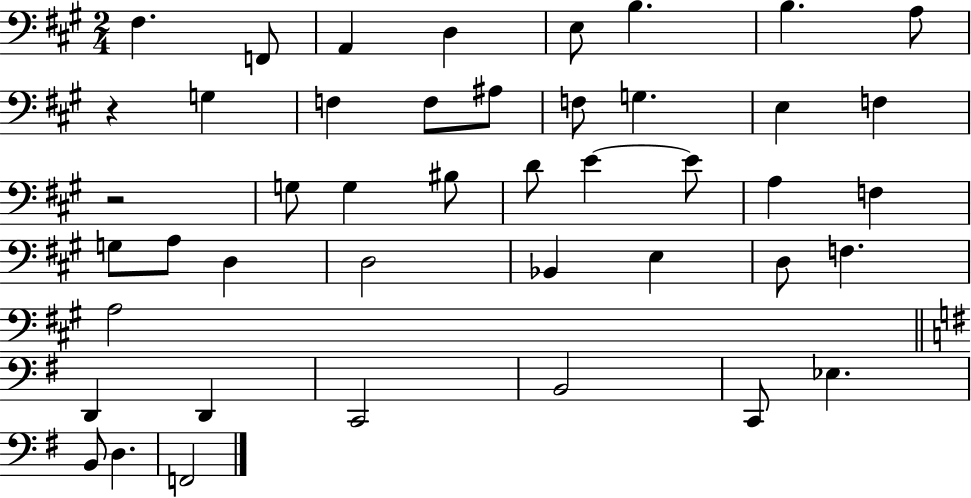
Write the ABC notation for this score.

X:1
T:
M:2/4
L:1/8
K:A clef=bass
F,3 =F,, | A,,2 D,2 | E, B,3 | B,3 A, |
z2 =G,2 | =F,2 =F, ^A, | =F, =G,3 | E,2 =F,2 |
z4 | =G, =G,2 ^B, | D E2- E | A,2 =F,2 |
=G, A, D,2 | D,4 | _B,,2 E,2 | D, =F,3 |
A,4 ||
K:G clef=bass
D,,2 D,,2 | C,,4 | B,,4 | C,, _E,3 |
B,, D,3 | =F,,4 |]